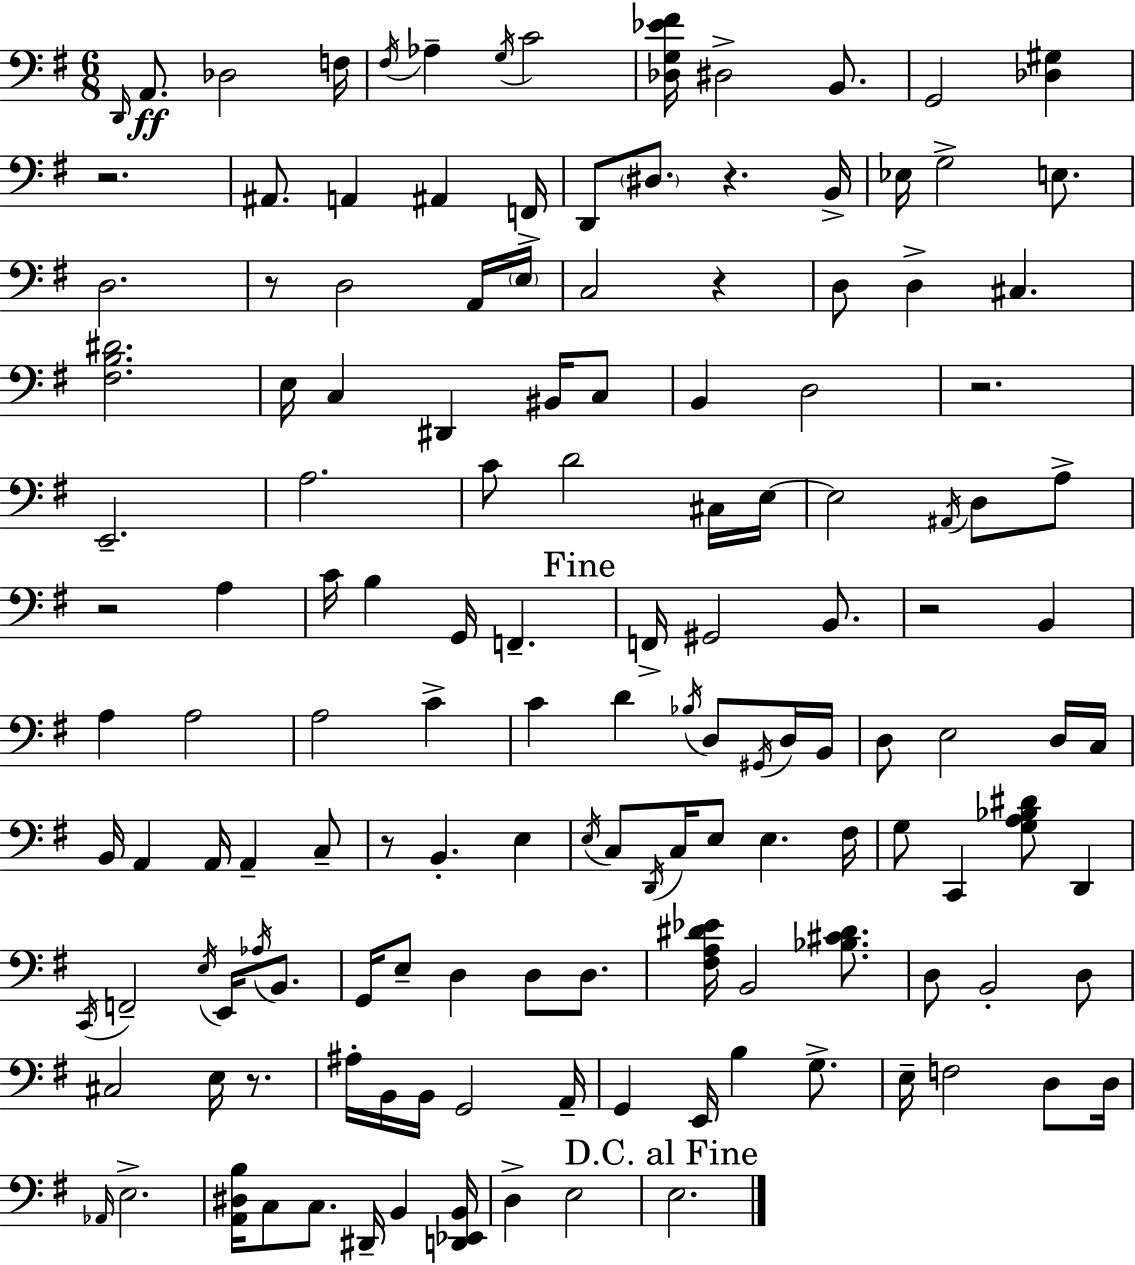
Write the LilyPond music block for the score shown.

{
  \clef bass
  \numericTimeSignature
  \time 6/8
  \key g \major
  \grace { d,16 }\ff a,8. des2 f16 | \acciaccatura { fis16 } aes4-- \acciaccatura { g16 } c'2 | <des g ees' fis'>16 dis2-> b,8. | g,2 <des gis>4 | \break r2. | ais,8. a,4 ais,4 f,16-> | d,8 \parenthesize dis8. r4. b,16-> | ees16 g2-> e8. | \break d2. | r8 d2 a,16 \parenthesize e16 | c2 r4 | d8 d4-> cis4. | \break <fis b dis'>2. | e16 c4 dis,4 bis,16 c8 | b,4 d2 | r2. | \break e,2.-- | a2. | c'8 d'2 cis16 e16~ | e2 \acciaccatura { ais,16 } d8 a8-> | \break r2 a4 | c'16 b4 g,16 f,4.-- | \once \override Score.RehearsalMark.break-visibility = #begin-of-line-invisible \once \override Score.RehearsalMark.self-alignment-X = #RIGHT \mark "Fine" f,16-> gis,2 b,8. | r2 b,4 | \break a4 a2 | a2 c'4-> | c'4 d'4 \acciaccatura { bes16 } d8 \acciaccatura { gis,16 } d16 b,16 | d8 e2 d16 c16 | \break b,16 a,4 a,16 a,4-- c8-- | r8 b,4.-. e4 | \acciaccatura { e16 } c8 \acciaccatura { d,16 } c16 e8 e4. fis16 | g8 c,4 <g a bes dis'>8 d,4 | \break \acciaccatura { c,16 } f,2-- \acciaccatura { e16 } e,16 \acciaccatura { aes16 } b,8. | g,16 e8-- d4 d8 d8. | <fis a dis' ees'>16 b,2 <bes cis' dis'>8. | d8 b,2-. d8 | \break cis2 e16 r8. | ais16-. b,16 b,16 g,2 a,16-- | g,4 e,16 b4 g8.-> | e16-- f2 d8 d16 | \break \grace { aes,16 } e2.-> | <a, dis b>16 c8 c8. dis,16-- b,4 <d, ees, b,>16 | d4-> e2 | e2. | \break \once \override Score.RehearsalMark.break-visibility = #begin-of-line-invisible \once \override Score.RehearsalMark.self-alignment-X = #RIGHT \mark "D.C. al Fine" \bar "|."
}